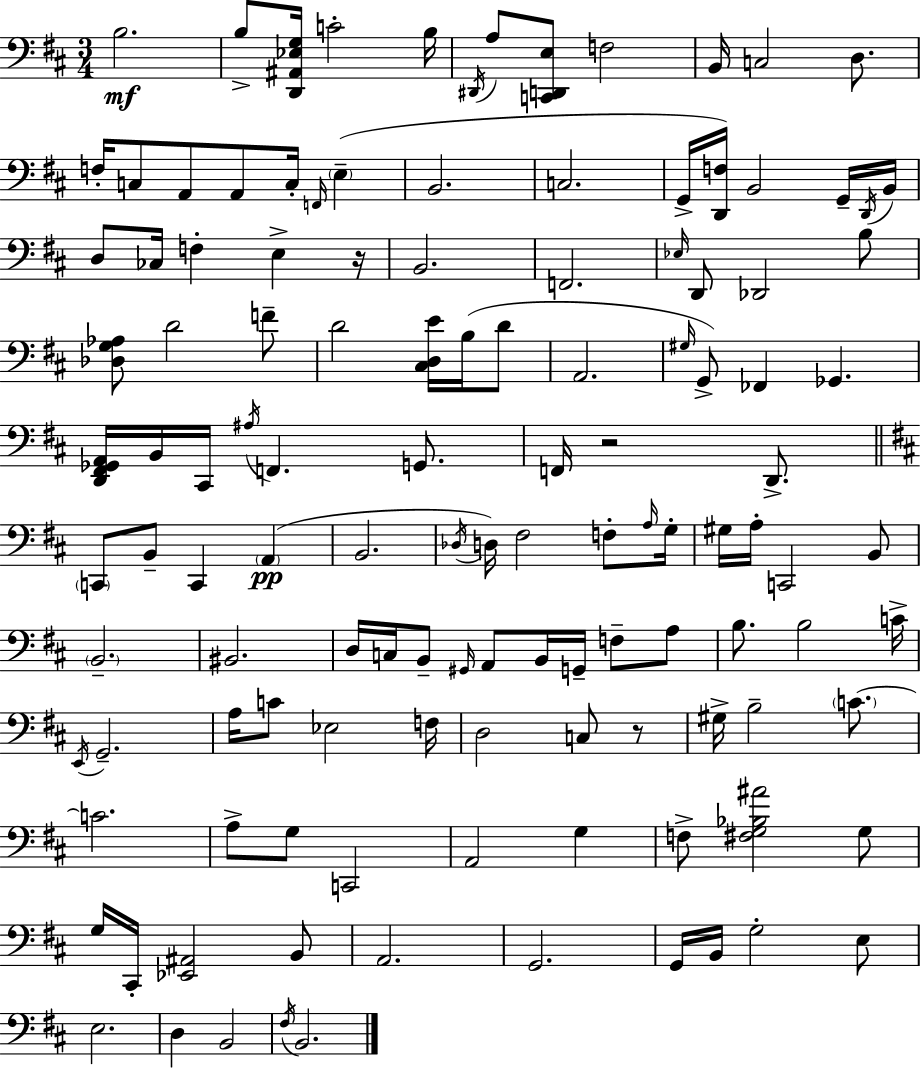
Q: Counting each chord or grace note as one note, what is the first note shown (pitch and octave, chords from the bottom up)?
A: B3